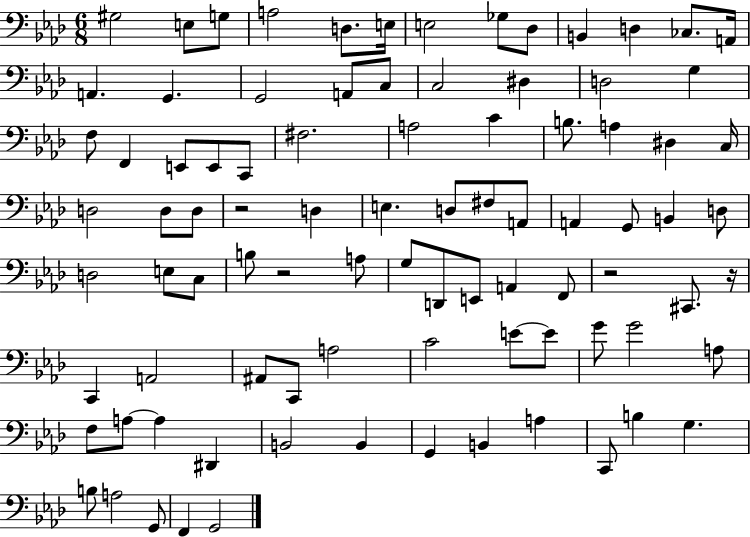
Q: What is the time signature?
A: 6/8